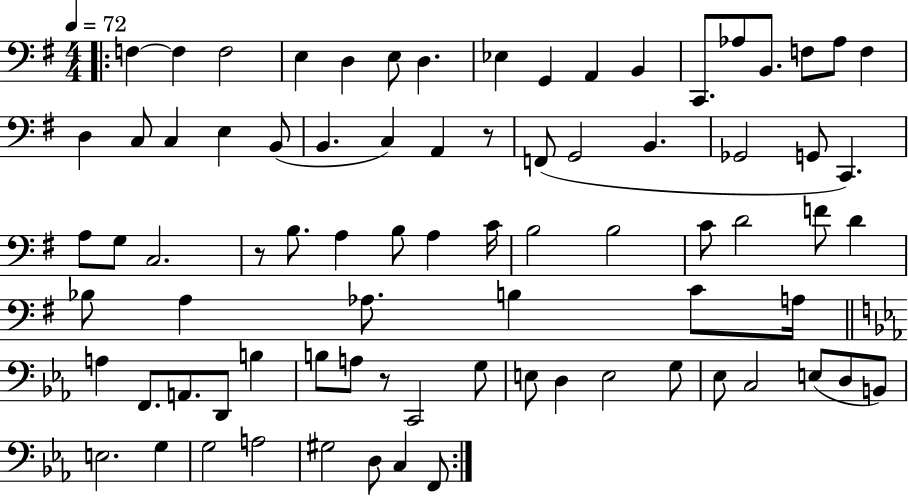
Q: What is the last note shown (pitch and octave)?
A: F2